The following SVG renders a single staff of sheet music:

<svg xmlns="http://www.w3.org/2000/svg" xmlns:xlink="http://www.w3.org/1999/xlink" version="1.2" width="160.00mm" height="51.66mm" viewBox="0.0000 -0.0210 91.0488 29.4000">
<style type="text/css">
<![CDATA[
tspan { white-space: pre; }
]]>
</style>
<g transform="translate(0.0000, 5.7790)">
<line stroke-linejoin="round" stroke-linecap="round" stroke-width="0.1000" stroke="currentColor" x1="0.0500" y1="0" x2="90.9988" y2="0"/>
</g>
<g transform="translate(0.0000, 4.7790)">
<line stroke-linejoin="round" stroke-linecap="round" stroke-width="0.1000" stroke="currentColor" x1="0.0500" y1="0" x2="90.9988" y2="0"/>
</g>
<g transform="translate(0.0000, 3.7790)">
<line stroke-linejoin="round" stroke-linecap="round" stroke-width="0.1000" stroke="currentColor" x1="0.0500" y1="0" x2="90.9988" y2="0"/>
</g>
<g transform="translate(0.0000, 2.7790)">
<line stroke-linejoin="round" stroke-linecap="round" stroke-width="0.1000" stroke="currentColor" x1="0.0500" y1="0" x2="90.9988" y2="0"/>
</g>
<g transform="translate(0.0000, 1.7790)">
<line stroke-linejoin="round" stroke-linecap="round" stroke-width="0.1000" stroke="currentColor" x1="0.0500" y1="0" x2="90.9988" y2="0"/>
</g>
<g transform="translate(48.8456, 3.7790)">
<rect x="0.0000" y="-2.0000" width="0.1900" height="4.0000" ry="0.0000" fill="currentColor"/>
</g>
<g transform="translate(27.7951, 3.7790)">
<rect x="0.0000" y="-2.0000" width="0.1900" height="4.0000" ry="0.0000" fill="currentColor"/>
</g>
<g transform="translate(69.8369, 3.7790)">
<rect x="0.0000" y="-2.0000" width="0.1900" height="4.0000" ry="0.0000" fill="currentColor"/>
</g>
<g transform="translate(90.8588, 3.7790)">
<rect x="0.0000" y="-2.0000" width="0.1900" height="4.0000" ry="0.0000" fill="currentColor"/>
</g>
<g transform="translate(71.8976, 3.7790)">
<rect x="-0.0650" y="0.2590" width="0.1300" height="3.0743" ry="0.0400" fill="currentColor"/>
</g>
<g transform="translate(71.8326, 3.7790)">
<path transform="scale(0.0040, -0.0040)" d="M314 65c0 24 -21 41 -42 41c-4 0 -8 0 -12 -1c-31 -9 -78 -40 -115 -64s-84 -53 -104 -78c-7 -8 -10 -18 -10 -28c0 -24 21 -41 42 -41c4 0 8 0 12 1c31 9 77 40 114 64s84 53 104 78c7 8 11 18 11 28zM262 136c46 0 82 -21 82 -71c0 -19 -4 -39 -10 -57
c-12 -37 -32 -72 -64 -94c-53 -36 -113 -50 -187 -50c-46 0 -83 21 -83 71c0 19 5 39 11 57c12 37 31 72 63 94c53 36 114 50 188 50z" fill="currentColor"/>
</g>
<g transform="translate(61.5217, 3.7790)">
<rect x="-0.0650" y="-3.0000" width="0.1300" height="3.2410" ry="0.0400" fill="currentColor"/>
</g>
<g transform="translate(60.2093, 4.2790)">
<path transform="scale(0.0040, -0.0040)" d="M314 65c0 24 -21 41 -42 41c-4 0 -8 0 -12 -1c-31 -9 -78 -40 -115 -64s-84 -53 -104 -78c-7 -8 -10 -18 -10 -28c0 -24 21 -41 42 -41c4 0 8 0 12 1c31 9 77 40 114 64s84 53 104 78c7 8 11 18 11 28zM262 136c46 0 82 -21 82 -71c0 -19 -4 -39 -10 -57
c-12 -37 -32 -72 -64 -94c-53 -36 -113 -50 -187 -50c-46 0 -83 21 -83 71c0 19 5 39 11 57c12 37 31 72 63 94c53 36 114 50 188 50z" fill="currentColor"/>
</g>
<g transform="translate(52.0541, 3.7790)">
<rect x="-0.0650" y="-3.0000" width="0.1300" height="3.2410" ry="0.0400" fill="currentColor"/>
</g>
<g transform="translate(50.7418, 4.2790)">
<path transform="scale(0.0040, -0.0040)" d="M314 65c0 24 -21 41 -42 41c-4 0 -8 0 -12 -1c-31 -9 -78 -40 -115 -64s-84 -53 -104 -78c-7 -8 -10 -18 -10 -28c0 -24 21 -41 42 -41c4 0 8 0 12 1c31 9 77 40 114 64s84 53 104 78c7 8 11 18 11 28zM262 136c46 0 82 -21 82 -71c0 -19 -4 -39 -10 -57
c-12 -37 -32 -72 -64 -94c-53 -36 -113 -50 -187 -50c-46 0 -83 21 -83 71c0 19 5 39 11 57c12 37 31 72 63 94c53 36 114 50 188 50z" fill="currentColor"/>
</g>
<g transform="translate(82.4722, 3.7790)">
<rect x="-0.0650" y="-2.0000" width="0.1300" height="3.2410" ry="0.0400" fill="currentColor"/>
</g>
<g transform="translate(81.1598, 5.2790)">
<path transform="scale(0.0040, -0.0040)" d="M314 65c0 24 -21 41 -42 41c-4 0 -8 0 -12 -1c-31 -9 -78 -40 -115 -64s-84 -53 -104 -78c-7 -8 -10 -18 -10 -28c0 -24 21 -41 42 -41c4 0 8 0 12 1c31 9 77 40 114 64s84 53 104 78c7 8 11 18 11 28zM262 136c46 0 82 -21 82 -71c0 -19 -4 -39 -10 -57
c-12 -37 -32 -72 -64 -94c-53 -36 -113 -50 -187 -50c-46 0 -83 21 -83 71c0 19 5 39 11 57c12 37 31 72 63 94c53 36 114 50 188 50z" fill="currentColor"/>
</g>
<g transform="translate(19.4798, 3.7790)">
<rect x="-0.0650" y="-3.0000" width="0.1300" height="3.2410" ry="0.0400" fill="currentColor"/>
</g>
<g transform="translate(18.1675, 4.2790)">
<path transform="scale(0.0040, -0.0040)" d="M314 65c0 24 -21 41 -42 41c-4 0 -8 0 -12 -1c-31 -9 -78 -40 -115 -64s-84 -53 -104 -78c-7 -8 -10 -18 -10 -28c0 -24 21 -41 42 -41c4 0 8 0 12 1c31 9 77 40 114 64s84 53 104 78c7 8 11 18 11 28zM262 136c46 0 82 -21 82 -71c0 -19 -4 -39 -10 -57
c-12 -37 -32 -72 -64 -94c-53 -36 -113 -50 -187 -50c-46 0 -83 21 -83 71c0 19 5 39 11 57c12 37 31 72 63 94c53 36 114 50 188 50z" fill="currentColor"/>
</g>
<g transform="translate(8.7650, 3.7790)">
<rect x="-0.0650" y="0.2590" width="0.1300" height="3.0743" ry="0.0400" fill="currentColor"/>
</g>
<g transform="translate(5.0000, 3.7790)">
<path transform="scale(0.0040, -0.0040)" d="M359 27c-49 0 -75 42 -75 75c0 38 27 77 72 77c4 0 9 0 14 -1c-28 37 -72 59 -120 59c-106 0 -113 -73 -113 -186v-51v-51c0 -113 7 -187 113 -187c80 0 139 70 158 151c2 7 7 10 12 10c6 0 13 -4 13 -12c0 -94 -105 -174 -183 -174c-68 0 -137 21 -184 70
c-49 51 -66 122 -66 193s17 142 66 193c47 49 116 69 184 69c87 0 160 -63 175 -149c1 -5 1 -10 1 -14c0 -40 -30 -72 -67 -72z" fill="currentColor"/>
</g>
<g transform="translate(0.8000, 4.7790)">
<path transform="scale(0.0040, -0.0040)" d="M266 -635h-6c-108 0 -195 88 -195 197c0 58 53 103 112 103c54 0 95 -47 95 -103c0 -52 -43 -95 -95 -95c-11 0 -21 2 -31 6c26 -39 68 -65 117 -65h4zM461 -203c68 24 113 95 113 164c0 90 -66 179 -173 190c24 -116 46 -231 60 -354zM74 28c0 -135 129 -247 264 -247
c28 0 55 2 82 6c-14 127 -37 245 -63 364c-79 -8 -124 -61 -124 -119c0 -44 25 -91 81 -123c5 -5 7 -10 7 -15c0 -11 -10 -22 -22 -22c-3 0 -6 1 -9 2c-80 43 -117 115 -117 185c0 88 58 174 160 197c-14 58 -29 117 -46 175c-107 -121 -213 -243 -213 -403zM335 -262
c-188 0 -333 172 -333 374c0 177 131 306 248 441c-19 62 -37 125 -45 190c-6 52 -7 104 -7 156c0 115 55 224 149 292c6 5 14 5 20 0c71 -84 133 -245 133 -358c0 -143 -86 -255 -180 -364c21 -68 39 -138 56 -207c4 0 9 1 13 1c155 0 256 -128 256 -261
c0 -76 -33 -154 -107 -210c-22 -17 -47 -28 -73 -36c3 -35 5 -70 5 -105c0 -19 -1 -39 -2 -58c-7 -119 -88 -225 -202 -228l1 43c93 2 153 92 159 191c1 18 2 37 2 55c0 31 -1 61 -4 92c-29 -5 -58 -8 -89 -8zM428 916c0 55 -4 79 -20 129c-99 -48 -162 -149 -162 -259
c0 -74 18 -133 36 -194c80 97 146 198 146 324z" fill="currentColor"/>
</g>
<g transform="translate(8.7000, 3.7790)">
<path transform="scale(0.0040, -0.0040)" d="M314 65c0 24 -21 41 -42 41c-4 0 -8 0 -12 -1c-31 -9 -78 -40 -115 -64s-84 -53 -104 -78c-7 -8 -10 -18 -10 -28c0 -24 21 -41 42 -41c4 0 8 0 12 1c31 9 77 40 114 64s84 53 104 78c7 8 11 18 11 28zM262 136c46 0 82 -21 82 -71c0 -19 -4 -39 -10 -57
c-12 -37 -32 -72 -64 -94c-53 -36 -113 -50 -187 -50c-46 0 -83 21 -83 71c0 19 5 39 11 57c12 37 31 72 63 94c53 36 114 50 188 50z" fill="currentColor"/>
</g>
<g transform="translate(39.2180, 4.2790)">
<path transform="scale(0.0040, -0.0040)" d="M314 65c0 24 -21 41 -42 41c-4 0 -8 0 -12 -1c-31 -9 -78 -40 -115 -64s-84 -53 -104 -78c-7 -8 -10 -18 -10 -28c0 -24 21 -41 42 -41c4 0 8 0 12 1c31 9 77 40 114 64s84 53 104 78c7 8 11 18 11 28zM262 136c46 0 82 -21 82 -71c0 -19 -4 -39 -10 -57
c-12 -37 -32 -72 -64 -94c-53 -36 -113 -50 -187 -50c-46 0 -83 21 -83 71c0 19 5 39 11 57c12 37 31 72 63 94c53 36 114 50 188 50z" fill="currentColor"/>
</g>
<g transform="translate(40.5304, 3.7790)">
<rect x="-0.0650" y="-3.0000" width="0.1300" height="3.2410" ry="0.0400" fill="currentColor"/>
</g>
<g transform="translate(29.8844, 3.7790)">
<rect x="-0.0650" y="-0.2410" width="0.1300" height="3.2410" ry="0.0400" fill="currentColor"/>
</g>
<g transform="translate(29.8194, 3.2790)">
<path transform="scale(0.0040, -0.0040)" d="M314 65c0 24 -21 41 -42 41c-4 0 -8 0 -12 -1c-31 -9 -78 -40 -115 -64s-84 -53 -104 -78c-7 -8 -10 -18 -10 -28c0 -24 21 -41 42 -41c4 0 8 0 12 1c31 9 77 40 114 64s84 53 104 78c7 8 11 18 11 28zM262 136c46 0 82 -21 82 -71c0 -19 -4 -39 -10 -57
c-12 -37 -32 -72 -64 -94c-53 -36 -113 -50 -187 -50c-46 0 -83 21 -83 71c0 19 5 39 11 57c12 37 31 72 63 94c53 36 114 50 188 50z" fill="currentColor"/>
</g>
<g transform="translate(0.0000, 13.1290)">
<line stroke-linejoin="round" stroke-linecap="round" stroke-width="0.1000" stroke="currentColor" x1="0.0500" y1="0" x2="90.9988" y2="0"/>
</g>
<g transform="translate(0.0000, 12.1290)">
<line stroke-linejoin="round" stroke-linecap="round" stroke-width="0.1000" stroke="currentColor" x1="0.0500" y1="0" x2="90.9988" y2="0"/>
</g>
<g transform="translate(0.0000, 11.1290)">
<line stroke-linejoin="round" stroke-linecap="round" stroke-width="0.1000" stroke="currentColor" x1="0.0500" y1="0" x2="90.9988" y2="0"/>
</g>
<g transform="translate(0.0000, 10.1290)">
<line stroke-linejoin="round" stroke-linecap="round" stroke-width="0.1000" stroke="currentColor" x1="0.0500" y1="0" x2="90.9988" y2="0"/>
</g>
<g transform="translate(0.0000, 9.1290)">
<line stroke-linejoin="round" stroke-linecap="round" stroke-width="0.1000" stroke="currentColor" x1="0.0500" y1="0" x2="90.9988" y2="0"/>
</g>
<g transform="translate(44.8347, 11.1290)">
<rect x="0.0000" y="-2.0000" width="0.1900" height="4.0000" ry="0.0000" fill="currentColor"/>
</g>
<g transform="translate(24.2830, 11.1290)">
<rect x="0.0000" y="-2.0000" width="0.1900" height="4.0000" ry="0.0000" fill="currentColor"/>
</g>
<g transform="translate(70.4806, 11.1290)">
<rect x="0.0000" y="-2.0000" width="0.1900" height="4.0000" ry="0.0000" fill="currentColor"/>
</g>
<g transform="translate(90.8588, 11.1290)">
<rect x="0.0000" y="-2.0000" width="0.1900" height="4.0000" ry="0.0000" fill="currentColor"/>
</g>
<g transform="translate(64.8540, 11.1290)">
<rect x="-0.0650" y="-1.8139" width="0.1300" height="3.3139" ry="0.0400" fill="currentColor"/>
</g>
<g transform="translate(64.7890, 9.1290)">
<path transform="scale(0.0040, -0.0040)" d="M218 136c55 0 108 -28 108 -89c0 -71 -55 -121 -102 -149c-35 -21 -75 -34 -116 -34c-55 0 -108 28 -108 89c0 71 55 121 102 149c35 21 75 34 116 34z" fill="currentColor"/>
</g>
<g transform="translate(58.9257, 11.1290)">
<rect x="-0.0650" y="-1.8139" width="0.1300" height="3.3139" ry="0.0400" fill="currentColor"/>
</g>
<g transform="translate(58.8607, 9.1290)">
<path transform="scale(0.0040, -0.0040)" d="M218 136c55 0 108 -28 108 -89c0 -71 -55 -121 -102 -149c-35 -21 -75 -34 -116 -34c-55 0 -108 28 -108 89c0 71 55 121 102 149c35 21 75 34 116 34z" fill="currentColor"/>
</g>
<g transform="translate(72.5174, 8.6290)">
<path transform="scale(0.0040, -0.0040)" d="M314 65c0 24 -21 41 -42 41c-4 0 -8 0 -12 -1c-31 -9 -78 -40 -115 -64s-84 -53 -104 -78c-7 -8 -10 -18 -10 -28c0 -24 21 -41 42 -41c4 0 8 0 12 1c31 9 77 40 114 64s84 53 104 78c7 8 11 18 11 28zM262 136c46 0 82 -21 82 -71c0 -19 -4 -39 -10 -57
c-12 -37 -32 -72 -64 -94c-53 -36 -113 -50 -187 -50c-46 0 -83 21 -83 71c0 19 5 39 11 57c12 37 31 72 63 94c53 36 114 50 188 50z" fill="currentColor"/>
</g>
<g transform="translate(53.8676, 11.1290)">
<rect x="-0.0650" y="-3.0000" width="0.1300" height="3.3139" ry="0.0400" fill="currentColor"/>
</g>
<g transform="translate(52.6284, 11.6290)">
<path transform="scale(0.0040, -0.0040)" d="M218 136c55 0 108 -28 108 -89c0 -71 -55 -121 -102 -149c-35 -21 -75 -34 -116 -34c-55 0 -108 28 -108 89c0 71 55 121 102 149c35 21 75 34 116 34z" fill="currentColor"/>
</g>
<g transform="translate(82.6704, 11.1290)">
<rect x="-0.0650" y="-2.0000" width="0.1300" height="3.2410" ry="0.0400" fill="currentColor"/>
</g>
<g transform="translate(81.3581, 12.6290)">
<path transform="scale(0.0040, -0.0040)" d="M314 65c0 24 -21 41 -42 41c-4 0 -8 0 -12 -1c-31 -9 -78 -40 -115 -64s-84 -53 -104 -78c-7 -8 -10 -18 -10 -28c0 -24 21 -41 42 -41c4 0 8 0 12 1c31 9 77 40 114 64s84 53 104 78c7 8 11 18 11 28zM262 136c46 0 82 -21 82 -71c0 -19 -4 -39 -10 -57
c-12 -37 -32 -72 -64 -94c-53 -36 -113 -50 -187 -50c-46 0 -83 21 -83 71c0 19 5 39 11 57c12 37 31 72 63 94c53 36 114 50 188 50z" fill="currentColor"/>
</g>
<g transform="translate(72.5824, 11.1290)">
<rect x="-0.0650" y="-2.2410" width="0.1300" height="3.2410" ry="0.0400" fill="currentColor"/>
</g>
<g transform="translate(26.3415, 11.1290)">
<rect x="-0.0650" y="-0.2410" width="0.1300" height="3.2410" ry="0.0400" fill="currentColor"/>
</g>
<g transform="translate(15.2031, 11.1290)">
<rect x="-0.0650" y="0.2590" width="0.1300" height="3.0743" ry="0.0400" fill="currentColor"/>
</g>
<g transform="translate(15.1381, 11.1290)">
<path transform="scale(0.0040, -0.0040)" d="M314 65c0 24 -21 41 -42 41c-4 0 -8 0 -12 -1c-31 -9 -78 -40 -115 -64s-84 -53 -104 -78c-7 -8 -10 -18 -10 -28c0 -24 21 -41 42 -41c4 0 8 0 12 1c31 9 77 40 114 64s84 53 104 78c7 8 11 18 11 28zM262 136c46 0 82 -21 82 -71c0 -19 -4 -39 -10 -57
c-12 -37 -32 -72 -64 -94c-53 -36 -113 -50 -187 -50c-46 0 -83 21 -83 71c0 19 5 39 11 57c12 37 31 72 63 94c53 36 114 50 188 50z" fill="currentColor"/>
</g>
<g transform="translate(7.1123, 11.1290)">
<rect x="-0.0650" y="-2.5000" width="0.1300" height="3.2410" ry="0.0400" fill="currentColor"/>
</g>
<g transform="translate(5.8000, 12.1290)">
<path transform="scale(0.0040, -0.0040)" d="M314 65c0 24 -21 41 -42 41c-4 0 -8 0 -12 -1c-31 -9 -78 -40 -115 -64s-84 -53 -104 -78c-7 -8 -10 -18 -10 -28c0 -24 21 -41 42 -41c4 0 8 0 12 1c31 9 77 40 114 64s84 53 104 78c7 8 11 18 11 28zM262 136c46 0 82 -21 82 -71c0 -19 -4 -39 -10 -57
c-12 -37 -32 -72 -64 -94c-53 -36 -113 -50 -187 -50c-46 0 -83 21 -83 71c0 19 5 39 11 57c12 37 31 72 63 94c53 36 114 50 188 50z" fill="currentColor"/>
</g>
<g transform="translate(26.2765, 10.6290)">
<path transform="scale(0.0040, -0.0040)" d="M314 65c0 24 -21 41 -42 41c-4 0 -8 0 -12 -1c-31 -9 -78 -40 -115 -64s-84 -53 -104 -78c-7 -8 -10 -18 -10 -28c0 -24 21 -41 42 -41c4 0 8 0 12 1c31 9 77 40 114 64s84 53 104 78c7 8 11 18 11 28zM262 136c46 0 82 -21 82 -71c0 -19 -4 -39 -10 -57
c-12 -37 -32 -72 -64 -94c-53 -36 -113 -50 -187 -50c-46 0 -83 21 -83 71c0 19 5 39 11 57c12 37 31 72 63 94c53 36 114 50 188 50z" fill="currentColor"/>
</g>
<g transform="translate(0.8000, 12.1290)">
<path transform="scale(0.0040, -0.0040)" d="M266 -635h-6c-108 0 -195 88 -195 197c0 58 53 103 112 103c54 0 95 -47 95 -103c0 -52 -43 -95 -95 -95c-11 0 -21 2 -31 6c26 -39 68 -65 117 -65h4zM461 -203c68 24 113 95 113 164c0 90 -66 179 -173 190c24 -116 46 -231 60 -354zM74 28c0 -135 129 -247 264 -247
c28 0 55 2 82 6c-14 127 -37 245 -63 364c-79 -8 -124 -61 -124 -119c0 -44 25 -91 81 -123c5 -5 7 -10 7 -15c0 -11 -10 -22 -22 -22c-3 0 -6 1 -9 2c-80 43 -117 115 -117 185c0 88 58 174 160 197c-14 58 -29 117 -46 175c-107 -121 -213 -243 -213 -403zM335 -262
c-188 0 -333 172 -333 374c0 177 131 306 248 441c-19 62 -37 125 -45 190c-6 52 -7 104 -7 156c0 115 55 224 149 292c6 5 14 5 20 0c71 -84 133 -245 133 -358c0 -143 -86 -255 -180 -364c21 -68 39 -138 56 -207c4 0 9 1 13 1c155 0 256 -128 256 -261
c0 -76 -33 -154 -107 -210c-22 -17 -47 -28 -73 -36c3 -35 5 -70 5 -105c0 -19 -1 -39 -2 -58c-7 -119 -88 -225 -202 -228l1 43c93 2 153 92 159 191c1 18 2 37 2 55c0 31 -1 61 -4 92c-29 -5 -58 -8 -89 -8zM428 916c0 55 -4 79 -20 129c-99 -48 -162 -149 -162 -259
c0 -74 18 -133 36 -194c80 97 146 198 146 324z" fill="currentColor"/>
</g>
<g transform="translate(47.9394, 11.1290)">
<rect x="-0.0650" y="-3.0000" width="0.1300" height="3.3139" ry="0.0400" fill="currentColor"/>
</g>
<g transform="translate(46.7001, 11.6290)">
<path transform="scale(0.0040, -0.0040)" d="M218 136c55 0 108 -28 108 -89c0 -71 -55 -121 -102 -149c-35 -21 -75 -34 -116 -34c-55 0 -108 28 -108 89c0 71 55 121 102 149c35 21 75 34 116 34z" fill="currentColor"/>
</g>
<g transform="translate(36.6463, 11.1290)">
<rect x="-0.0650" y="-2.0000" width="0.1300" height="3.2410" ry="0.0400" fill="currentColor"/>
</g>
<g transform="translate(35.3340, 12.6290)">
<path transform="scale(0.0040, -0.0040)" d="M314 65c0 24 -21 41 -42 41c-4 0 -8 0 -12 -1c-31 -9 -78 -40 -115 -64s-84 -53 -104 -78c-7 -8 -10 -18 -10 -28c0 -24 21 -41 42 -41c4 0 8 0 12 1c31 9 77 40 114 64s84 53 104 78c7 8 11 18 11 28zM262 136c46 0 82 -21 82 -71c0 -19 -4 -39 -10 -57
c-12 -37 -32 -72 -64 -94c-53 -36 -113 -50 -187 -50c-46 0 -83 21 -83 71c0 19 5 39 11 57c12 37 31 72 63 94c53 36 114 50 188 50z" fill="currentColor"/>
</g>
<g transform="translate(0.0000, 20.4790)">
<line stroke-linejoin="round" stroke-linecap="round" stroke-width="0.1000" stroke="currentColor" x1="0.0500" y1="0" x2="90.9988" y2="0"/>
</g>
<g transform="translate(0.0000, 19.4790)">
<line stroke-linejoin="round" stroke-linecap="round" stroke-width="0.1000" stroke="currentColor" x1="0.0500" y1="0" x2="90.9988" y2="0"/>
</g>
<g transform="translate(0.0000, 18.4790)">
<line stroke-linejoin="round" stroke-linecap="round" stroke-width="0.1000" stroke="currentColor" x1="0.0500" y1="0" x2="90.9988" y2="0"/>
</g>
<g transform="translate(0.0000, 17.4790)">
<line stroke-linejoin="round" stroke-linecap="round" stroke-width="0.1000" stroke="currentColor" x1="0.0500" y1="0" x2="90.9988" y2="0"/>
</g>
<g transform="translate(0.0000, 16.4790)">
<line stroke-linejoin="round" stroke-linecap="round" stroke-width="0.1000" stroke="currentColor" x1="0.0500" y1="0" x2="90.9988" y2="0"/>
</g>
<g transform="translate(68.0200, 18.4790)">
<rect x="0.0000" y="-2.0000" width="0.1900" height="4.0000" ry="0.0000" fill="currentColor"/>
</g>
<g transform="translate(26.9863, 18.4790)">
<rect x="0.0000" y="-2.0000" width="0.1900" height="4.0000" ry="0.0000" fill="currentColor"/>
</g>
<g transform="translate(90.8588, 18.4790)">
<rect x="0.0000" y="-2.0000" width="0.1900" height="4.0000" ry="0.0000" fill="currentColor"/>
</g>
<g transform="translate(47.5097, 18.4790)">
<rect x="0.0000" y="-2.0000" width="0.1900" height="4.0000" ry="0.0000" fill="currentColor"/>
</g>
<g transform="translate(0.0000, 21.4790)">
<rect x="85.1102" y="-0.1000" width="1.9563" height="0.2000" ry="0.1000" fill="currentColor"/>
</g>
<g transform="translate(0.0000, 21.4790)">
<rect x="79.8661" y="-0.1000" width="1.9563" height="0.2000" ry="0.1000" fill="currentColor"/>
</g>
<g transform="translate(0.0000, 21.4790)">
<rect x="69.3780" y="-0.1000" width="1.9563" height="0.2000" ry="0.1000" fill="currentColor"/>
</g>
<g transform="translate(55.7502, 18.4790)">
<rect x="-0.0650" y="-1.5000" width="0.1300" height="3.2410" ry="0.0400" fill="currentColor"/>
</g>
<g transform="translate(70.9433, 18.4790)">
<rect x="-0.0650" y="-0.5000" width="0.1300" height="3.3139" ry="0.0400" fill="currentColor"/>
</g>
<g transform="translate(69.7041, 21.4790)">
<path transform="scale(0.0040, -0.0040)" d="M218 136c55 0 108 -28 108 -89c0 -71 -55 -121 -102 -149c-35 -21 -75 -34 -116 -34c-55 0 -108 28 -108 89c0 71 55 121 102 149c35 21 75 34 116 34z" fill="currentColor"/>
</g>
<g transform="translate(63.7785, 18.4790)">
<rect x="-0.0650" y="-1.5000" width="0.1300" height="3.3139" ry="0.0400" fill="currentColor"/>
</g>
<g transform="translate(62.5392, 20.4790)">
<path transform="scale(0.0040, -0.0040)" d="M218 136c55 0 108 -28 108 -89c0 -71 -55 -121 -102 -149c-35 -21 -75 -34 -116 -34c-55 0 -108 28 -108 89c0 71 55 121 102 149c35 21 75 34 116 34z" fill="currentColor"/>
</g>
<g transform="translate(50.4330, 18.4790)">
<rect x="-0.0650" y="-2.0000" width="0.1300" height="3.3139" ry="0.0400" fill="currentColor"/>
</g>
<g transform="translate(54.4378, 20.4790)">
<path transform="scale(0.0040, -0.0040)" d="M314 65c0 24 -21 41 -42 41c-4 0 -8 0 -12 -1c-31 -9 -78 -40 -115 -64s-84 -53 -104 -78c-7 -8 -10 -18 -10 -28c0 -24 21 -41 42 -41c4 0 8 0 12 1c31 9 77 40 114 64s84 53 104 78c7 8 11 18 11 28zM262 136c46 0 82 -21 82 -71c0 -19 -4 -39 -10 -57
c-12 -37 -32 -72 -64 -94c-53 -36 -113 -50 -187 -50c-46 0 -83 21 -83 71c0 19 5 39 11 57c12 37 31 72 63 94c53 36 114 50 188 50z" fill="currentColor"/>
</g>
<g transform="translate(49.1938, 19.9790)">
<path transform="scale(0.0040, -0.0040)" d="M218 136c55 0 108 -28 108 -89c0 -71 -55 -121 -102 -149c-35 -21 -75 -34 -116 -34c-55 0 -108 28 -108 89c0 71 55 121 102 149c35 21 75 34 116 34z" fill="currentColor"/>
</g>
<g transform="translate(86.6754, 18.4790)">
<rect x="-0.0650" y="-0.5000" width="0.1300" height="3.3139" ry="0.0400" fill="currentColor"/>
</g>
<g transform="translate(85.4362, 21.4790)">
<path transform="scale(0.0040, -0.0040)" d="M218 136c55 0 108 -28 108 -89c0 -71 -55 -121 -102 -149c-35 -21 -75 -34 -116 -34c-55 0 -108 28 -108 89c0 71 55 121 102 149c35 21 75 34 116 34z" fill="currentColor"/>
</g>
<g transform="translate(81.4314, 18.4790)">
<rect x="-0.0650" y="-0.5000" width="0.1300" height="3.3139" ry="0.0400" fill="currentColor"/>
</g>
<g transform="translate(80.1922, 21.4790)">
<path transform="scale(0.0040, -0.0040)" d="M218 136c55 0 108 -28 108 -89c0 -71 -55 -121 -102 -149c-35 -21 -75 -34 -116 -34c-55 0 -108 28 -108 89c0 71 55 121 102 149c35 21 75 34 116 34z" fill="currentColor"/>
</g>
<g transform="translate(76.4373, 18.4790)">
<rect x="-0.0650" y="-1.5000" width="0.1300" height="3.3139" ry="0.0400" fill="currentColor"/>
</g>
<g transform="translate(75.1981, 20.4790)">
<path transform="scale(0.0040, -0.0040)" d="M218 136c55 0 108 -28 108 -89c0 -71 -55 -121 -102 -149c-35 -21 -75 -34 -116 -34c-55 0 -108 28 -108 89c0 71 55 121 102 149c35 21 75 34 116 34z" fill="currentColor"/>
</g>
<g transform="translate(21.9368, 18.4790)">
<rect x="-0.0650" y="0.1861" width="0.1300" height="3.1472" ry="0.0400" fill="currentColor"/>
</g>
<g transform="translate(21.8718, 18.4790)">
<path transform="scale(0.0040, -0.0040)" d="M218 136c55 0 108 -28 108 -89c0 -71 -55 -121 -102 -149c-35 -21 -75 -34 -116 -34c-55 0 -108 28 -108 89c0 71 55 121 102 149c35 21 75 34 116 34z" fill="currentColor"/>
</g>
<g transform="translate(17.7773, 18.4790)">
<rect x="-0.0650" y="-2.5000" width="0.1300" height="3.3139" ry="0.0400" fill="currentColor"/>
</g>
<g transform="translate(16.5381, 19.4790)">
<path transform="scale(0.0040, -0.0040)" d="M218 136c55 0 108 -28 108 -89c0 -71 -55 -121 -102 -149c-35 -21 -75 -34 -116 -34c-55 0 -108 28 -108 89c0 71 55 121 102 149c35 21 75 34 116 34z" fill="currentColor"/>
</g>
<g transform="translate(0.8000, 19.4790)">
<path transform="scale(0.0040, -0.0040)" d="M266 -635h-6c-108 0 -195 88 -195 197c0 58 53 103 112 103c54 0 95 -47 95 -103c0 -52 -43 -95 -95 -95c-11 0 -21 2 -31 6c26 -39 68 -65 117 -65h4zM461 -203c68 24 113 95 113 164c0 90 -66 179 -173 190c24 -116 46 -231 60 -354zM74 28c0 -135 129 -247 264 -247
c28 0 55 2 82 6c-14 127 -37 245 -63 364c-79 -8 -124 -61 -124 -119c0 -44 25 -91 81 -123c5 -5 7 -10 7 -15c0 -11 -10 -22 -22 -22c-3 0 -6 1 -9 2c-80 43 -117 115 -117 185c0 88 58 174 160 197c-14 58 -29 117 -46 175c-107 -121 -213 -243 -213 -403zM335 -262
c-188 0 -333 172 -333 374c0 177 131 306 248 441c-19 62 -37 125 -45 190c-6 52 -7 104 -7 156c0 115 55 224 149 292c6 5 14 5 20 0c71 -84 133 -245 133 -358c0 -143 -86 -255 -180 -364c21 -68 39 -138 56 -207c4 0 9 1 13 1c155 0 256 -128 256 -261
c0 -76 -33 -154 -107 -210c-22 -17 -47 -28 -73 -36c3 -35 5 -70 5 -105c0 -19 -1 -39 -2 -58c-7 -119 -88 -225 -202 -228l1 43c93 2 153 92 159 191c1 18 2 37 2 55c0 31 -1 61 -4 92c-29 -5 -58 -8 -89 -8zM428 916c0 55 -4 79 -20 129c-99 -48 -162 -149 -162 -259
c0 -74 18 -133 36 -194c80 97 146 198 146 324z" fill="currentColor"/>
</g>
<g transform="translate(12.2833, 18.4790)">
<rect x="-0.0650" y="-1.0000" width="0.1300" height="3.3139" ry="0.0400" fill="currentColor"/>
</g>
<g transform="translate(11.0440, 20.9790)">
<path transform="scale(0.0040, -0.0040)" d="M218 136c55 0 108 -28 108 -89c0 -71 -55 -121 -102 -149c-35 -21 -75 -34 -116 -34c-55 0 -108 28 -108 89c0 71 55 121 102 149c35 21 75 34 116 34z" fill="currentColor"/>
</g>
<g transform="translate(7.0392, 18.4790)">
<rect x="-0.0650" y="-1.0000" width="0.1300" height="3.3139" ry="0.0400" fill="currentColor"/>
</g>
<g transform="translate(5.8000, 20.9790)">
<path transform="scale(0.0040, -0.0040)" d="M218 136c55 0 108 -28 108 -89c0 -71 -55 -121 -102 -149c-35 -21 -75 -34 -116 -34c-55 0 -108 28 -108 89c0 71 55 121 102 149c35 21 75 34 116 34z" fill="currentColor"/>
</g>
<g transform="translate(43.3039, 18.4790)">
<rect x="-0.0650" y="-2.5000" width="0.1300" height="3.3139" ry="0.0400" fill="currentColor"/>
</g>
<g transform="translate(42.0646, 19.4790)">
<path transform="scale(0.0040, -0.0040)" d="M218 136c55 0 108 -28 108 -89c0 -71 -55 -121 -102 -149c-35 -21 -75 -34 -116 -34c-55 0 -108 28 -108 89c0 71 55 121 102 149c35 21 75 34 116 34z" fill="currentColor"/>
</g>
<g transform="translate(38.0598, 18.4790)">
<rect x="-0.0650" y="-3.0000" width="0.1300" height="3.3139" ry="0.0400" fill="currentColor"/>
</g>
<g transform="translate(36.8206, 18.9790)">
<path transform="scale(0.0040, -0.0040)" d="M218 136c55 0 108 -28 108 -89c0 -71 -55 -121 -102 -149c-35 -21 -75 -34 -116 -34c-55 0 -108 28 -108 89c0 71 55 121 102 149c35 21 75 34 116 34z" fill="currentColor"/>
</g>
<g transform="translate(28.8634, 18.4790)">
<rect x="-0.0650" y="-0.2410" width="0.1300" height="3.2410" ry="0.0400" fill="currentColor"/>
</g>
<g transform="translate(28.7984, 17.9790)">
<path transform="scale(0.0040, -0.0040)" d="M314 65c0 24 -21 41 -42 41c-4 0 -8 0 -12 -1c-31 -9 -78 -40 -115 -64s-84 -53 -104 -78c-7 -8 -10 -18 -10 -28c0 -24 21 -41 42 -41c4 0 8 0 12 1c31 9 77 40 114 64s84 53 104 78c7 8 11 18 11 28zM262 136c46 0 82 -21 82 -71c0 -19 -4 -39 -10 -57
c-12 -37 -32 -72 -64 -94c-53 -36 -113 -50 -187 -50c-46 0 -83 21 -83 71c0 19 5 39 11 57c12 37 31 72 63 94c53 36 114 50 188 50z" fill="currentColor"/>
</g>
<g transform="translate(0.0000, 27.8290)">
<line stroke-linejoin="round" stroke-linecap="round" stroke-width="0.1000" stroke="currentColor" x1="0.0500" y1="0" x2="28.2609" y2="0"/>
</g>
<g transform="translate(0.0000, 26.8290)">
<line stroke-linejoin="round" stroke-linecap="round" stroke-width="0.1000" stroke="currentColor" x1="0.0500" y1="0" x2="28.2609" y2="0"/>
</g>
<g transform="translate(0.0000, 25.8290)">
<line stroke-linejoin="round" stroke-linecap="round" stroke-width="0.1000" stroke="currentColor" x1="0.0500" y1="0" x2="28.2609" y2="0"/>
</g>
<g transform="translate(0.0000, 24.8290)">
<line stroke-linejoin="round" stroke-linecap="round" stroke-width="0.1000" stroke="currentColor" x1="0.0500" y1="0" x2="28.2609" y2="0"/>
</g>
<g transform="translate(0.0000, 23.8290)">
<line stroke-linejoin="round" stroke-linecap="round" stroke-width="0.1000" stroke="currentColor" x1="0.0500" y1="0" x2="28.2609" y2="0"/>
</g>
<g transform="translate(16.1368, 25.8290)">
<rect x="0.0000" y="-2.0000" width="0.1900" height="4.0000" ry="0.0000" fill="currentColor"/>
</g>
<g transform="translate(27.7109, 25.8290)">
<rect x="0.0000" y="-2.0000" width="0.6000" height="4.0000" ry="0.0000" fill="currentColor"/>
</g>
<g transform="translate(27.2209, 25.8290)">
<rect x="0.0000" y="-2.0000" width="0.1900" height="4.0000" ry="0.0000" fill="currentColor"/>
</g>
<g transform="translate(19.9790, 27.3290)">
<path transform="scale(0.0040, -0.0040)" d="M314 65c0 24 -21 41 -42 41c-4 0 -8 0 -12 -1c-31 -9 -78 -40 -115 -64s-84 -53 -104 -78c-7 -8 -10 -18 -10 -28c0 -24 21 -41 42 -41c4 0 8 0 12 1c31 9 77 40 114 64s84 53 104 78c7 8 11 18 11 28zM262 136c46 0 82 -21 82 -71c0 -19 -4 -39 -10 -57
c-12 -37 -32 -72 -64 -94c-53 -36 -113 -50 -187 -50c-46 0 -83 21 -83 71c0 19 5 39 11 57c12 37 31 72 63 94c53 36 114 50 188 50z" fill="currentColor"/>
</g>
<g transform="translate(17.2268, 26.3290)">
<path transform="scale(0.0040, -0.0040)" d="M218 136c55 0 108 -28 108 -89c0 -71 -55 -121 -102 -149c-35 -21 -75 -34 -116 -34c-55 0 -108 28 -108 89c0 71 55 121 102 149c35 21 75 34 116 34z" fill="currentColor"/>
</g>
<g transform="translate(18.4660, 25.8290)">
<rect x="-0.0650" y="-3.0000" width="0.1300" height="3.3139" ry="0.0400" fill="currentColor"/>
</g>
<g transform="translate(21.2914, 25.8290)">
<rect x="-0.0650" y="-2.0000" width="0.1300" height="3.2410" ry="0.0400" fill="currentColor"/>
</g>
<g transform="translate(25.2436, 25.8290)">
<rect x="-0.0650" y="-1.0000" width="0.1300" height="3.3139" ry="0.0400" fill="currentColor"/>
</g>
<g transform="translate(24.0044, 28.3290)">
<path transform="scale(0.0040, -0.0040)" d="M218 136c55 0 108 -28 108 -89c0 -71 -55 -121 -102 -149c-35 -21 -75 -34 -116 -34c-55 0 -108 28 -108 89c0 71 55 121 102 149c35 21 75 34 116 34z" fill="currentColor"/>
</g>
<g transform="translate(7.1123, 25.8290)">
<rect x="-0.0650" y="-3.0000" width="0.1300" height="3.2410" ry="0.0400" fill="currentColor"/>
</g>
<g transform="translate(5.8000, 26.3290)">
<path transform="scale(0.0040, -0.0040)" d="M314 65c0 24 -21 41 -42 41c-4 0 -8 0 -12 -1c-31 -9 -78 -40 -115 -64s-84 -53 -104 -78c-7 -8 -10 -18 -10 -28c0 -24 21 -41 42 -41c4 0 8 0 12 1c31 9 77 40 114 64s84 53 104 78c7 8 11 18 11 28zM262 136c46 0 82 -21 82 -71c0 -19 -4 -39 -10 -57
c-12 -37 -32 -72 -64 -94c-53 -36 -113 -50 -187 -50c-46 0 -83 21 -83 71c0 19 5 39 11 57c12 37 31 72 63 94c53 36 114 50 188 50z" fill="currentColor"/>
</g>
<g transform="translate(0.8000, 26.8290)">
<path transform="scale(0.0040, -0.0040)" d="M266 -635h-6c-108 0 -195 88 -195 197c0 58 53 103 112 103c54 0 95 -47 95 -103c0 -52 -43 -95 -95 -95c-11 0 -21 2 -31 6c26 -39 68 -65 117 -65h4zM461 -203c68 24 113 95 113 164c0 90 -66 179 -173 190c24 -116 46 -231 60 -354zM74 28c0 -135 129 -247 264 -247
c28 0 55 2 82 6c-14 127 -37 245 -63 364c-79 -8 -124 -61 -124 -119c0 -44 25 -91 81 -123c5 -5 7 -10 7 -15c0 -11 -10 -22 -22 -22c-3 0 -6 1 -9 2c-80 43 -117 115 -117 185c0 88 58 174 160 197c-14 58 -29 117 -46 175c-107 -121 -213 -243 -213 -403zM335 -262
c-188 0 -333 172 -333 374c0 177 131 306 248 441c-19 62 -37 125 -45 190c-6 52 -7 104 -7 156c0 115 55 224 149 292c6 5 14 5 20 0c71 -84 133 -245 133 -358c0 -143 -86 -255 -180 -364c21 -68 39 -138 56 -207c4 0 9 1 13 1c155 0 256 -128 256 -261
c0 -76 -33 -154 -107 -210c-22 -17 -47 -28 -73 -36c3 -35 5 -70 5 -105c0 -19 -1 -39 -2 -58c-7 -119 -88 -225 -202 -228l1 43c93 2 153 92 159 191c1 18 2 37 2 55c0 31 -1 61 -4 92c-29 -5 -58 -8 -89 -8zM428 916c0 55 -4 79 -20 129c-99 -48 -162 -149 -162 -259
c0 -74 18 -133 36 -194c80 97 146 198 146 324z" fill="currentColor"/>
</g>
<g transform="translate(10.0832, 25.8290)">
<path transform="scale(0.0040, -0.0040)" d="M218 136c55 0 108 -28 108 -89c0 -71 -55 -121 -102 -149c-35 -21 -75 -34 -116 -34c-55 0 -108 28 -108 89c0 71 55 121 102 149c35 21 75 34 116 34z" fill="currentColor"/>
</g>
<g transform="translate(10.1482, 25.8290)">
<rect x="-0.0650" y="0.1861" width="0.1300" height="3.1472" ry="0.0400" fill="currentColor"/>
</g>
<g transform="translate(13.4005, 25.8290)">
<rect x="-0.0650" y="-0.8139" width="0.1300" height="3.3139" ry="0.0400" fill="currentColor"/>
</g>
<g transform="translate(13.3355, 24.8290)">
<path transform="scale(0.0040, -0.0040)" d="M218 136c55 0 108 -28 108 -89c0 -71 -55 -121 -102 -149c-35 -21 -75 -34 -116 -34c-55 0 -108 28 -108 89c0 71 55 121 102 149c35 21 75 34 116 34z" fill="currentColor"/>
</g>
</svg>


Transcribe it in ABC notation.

X:1
T:
M:C
L:1/8
K:C
B4 A4 | c4 A4 | A4 A4 | B4 F4 |
G4 B4 | c4 F4 | A2 A2 f2 f2 | g4 F4 |
D2 D2 G2 B2 | c4 A2 G2 | F2 E4 E2 | C2 E2 C2 C2 |
A4 B2 d2 | A2 F4 D2 |]